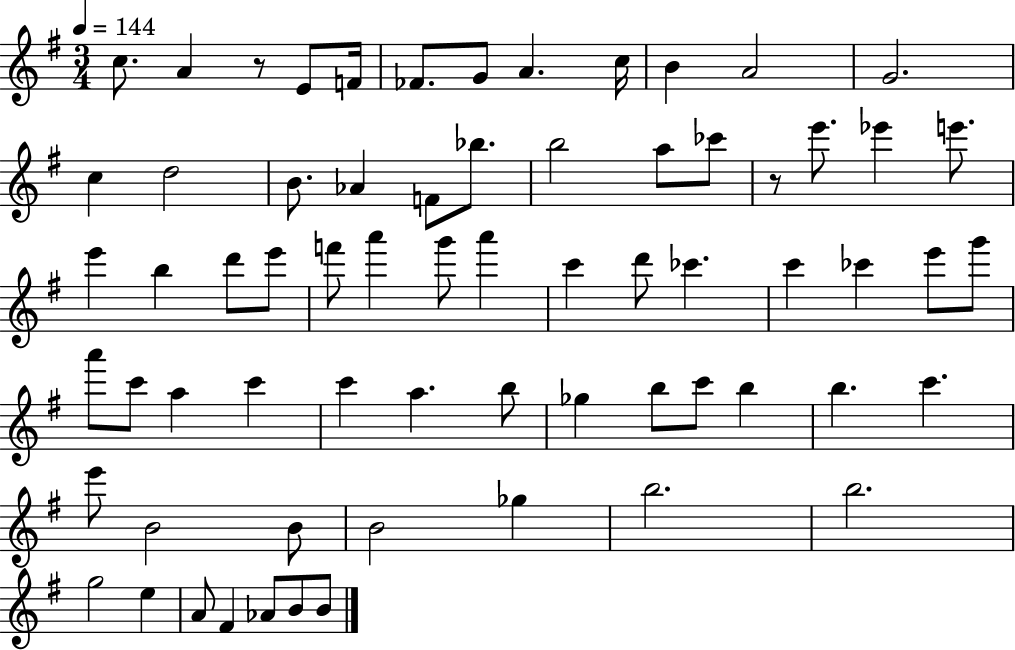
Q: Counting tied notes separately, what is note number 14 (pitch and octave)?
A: B4